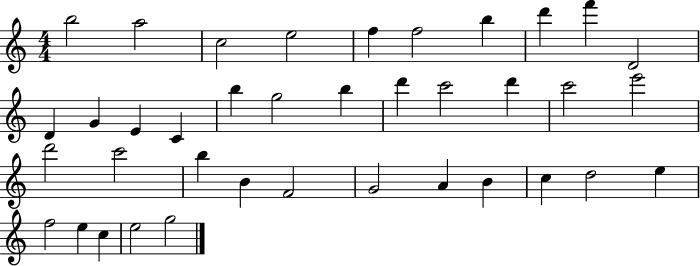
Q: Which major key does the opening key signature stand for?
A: C major